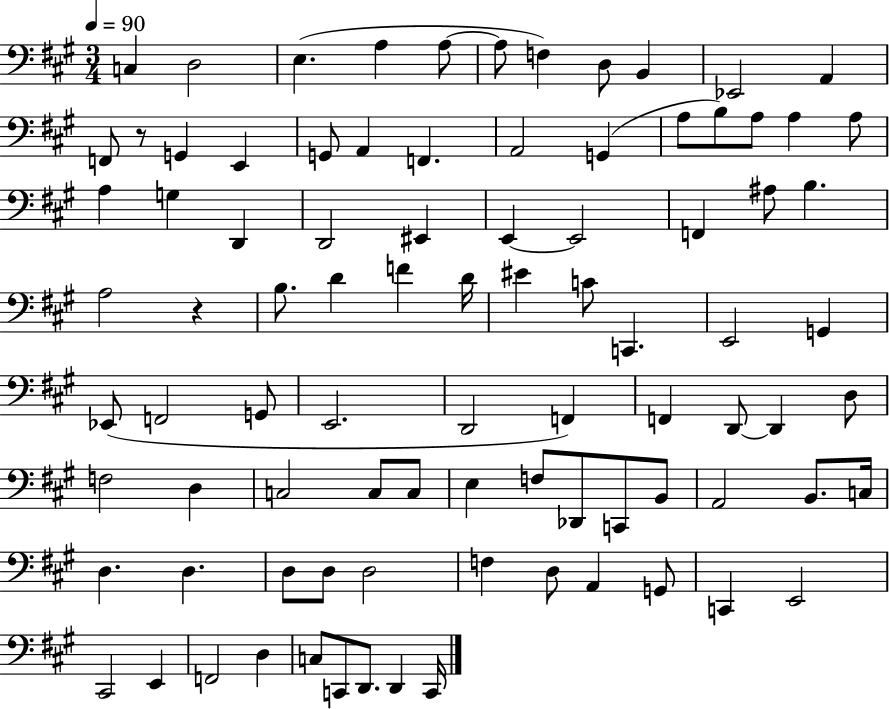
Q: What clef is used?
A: bass